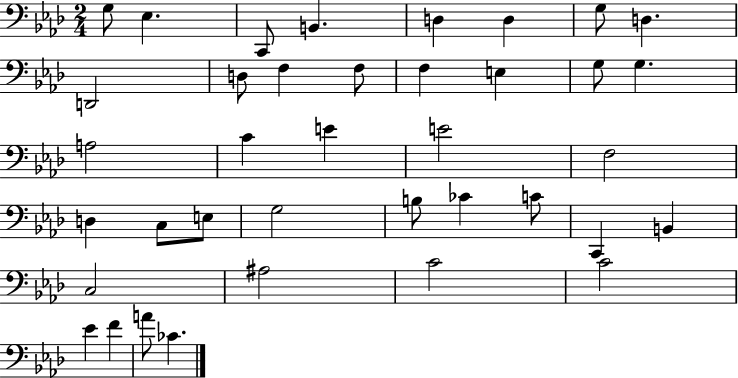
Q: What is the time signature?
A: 2/4